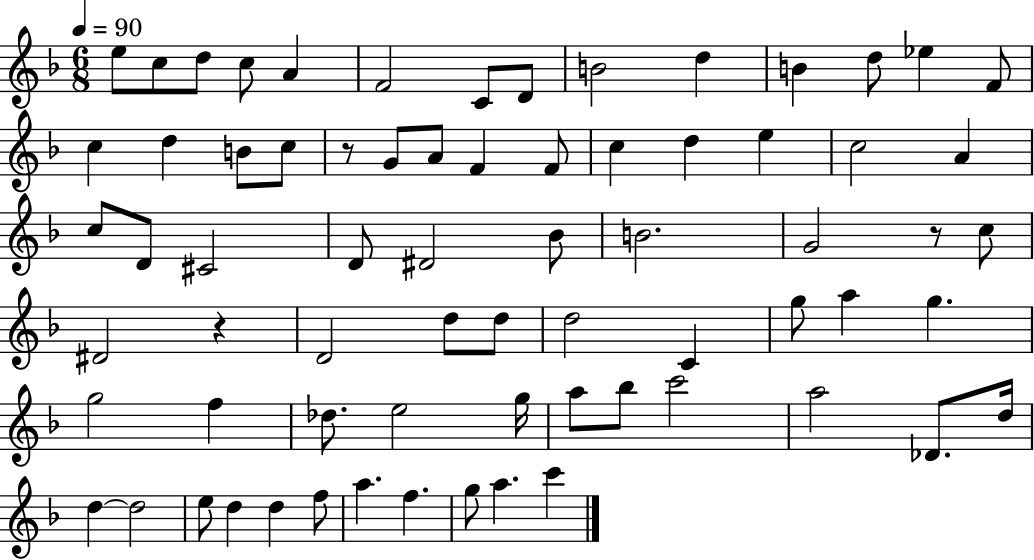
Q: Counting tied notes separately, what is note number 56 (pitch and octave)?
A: D5